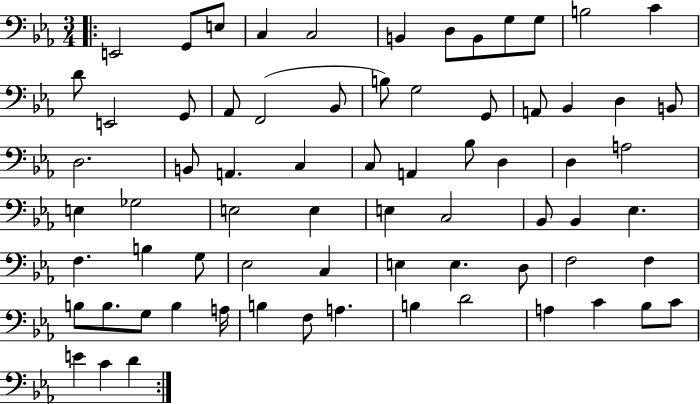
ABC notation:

X:1
T:
M:3/4
L:1/8
K:Eb clef=bass
|: =E,,4 G,, =E, | C,2 C,4 | =B,,2 D, =B,, G, G, | =B,4 C2 |
D =E,,4 G,, | A,, (F,,4 B,, | =B,) G,4 G,, | =A,, B,,2 D,2 =B,, |
D,6 | =B,, =A,,3 C,2 | C, =A,,2 B, D,2 | D,2 =A,4 |
=E,2 _G,4 | =E,4 =E,2 | =E,2 C,4 | B,, B,,2 E,3 |
F,3 =B,2 G, | E,4 C,2 | =E,2 =E,3 D, | F,4 F,2 |
=B, =B,3/2 G, =B,2 =A,/2 | =B,2 F, =A,3 | =B,2 D4 | =A,2 C2 B, C |
=E2 C2 D2 :|